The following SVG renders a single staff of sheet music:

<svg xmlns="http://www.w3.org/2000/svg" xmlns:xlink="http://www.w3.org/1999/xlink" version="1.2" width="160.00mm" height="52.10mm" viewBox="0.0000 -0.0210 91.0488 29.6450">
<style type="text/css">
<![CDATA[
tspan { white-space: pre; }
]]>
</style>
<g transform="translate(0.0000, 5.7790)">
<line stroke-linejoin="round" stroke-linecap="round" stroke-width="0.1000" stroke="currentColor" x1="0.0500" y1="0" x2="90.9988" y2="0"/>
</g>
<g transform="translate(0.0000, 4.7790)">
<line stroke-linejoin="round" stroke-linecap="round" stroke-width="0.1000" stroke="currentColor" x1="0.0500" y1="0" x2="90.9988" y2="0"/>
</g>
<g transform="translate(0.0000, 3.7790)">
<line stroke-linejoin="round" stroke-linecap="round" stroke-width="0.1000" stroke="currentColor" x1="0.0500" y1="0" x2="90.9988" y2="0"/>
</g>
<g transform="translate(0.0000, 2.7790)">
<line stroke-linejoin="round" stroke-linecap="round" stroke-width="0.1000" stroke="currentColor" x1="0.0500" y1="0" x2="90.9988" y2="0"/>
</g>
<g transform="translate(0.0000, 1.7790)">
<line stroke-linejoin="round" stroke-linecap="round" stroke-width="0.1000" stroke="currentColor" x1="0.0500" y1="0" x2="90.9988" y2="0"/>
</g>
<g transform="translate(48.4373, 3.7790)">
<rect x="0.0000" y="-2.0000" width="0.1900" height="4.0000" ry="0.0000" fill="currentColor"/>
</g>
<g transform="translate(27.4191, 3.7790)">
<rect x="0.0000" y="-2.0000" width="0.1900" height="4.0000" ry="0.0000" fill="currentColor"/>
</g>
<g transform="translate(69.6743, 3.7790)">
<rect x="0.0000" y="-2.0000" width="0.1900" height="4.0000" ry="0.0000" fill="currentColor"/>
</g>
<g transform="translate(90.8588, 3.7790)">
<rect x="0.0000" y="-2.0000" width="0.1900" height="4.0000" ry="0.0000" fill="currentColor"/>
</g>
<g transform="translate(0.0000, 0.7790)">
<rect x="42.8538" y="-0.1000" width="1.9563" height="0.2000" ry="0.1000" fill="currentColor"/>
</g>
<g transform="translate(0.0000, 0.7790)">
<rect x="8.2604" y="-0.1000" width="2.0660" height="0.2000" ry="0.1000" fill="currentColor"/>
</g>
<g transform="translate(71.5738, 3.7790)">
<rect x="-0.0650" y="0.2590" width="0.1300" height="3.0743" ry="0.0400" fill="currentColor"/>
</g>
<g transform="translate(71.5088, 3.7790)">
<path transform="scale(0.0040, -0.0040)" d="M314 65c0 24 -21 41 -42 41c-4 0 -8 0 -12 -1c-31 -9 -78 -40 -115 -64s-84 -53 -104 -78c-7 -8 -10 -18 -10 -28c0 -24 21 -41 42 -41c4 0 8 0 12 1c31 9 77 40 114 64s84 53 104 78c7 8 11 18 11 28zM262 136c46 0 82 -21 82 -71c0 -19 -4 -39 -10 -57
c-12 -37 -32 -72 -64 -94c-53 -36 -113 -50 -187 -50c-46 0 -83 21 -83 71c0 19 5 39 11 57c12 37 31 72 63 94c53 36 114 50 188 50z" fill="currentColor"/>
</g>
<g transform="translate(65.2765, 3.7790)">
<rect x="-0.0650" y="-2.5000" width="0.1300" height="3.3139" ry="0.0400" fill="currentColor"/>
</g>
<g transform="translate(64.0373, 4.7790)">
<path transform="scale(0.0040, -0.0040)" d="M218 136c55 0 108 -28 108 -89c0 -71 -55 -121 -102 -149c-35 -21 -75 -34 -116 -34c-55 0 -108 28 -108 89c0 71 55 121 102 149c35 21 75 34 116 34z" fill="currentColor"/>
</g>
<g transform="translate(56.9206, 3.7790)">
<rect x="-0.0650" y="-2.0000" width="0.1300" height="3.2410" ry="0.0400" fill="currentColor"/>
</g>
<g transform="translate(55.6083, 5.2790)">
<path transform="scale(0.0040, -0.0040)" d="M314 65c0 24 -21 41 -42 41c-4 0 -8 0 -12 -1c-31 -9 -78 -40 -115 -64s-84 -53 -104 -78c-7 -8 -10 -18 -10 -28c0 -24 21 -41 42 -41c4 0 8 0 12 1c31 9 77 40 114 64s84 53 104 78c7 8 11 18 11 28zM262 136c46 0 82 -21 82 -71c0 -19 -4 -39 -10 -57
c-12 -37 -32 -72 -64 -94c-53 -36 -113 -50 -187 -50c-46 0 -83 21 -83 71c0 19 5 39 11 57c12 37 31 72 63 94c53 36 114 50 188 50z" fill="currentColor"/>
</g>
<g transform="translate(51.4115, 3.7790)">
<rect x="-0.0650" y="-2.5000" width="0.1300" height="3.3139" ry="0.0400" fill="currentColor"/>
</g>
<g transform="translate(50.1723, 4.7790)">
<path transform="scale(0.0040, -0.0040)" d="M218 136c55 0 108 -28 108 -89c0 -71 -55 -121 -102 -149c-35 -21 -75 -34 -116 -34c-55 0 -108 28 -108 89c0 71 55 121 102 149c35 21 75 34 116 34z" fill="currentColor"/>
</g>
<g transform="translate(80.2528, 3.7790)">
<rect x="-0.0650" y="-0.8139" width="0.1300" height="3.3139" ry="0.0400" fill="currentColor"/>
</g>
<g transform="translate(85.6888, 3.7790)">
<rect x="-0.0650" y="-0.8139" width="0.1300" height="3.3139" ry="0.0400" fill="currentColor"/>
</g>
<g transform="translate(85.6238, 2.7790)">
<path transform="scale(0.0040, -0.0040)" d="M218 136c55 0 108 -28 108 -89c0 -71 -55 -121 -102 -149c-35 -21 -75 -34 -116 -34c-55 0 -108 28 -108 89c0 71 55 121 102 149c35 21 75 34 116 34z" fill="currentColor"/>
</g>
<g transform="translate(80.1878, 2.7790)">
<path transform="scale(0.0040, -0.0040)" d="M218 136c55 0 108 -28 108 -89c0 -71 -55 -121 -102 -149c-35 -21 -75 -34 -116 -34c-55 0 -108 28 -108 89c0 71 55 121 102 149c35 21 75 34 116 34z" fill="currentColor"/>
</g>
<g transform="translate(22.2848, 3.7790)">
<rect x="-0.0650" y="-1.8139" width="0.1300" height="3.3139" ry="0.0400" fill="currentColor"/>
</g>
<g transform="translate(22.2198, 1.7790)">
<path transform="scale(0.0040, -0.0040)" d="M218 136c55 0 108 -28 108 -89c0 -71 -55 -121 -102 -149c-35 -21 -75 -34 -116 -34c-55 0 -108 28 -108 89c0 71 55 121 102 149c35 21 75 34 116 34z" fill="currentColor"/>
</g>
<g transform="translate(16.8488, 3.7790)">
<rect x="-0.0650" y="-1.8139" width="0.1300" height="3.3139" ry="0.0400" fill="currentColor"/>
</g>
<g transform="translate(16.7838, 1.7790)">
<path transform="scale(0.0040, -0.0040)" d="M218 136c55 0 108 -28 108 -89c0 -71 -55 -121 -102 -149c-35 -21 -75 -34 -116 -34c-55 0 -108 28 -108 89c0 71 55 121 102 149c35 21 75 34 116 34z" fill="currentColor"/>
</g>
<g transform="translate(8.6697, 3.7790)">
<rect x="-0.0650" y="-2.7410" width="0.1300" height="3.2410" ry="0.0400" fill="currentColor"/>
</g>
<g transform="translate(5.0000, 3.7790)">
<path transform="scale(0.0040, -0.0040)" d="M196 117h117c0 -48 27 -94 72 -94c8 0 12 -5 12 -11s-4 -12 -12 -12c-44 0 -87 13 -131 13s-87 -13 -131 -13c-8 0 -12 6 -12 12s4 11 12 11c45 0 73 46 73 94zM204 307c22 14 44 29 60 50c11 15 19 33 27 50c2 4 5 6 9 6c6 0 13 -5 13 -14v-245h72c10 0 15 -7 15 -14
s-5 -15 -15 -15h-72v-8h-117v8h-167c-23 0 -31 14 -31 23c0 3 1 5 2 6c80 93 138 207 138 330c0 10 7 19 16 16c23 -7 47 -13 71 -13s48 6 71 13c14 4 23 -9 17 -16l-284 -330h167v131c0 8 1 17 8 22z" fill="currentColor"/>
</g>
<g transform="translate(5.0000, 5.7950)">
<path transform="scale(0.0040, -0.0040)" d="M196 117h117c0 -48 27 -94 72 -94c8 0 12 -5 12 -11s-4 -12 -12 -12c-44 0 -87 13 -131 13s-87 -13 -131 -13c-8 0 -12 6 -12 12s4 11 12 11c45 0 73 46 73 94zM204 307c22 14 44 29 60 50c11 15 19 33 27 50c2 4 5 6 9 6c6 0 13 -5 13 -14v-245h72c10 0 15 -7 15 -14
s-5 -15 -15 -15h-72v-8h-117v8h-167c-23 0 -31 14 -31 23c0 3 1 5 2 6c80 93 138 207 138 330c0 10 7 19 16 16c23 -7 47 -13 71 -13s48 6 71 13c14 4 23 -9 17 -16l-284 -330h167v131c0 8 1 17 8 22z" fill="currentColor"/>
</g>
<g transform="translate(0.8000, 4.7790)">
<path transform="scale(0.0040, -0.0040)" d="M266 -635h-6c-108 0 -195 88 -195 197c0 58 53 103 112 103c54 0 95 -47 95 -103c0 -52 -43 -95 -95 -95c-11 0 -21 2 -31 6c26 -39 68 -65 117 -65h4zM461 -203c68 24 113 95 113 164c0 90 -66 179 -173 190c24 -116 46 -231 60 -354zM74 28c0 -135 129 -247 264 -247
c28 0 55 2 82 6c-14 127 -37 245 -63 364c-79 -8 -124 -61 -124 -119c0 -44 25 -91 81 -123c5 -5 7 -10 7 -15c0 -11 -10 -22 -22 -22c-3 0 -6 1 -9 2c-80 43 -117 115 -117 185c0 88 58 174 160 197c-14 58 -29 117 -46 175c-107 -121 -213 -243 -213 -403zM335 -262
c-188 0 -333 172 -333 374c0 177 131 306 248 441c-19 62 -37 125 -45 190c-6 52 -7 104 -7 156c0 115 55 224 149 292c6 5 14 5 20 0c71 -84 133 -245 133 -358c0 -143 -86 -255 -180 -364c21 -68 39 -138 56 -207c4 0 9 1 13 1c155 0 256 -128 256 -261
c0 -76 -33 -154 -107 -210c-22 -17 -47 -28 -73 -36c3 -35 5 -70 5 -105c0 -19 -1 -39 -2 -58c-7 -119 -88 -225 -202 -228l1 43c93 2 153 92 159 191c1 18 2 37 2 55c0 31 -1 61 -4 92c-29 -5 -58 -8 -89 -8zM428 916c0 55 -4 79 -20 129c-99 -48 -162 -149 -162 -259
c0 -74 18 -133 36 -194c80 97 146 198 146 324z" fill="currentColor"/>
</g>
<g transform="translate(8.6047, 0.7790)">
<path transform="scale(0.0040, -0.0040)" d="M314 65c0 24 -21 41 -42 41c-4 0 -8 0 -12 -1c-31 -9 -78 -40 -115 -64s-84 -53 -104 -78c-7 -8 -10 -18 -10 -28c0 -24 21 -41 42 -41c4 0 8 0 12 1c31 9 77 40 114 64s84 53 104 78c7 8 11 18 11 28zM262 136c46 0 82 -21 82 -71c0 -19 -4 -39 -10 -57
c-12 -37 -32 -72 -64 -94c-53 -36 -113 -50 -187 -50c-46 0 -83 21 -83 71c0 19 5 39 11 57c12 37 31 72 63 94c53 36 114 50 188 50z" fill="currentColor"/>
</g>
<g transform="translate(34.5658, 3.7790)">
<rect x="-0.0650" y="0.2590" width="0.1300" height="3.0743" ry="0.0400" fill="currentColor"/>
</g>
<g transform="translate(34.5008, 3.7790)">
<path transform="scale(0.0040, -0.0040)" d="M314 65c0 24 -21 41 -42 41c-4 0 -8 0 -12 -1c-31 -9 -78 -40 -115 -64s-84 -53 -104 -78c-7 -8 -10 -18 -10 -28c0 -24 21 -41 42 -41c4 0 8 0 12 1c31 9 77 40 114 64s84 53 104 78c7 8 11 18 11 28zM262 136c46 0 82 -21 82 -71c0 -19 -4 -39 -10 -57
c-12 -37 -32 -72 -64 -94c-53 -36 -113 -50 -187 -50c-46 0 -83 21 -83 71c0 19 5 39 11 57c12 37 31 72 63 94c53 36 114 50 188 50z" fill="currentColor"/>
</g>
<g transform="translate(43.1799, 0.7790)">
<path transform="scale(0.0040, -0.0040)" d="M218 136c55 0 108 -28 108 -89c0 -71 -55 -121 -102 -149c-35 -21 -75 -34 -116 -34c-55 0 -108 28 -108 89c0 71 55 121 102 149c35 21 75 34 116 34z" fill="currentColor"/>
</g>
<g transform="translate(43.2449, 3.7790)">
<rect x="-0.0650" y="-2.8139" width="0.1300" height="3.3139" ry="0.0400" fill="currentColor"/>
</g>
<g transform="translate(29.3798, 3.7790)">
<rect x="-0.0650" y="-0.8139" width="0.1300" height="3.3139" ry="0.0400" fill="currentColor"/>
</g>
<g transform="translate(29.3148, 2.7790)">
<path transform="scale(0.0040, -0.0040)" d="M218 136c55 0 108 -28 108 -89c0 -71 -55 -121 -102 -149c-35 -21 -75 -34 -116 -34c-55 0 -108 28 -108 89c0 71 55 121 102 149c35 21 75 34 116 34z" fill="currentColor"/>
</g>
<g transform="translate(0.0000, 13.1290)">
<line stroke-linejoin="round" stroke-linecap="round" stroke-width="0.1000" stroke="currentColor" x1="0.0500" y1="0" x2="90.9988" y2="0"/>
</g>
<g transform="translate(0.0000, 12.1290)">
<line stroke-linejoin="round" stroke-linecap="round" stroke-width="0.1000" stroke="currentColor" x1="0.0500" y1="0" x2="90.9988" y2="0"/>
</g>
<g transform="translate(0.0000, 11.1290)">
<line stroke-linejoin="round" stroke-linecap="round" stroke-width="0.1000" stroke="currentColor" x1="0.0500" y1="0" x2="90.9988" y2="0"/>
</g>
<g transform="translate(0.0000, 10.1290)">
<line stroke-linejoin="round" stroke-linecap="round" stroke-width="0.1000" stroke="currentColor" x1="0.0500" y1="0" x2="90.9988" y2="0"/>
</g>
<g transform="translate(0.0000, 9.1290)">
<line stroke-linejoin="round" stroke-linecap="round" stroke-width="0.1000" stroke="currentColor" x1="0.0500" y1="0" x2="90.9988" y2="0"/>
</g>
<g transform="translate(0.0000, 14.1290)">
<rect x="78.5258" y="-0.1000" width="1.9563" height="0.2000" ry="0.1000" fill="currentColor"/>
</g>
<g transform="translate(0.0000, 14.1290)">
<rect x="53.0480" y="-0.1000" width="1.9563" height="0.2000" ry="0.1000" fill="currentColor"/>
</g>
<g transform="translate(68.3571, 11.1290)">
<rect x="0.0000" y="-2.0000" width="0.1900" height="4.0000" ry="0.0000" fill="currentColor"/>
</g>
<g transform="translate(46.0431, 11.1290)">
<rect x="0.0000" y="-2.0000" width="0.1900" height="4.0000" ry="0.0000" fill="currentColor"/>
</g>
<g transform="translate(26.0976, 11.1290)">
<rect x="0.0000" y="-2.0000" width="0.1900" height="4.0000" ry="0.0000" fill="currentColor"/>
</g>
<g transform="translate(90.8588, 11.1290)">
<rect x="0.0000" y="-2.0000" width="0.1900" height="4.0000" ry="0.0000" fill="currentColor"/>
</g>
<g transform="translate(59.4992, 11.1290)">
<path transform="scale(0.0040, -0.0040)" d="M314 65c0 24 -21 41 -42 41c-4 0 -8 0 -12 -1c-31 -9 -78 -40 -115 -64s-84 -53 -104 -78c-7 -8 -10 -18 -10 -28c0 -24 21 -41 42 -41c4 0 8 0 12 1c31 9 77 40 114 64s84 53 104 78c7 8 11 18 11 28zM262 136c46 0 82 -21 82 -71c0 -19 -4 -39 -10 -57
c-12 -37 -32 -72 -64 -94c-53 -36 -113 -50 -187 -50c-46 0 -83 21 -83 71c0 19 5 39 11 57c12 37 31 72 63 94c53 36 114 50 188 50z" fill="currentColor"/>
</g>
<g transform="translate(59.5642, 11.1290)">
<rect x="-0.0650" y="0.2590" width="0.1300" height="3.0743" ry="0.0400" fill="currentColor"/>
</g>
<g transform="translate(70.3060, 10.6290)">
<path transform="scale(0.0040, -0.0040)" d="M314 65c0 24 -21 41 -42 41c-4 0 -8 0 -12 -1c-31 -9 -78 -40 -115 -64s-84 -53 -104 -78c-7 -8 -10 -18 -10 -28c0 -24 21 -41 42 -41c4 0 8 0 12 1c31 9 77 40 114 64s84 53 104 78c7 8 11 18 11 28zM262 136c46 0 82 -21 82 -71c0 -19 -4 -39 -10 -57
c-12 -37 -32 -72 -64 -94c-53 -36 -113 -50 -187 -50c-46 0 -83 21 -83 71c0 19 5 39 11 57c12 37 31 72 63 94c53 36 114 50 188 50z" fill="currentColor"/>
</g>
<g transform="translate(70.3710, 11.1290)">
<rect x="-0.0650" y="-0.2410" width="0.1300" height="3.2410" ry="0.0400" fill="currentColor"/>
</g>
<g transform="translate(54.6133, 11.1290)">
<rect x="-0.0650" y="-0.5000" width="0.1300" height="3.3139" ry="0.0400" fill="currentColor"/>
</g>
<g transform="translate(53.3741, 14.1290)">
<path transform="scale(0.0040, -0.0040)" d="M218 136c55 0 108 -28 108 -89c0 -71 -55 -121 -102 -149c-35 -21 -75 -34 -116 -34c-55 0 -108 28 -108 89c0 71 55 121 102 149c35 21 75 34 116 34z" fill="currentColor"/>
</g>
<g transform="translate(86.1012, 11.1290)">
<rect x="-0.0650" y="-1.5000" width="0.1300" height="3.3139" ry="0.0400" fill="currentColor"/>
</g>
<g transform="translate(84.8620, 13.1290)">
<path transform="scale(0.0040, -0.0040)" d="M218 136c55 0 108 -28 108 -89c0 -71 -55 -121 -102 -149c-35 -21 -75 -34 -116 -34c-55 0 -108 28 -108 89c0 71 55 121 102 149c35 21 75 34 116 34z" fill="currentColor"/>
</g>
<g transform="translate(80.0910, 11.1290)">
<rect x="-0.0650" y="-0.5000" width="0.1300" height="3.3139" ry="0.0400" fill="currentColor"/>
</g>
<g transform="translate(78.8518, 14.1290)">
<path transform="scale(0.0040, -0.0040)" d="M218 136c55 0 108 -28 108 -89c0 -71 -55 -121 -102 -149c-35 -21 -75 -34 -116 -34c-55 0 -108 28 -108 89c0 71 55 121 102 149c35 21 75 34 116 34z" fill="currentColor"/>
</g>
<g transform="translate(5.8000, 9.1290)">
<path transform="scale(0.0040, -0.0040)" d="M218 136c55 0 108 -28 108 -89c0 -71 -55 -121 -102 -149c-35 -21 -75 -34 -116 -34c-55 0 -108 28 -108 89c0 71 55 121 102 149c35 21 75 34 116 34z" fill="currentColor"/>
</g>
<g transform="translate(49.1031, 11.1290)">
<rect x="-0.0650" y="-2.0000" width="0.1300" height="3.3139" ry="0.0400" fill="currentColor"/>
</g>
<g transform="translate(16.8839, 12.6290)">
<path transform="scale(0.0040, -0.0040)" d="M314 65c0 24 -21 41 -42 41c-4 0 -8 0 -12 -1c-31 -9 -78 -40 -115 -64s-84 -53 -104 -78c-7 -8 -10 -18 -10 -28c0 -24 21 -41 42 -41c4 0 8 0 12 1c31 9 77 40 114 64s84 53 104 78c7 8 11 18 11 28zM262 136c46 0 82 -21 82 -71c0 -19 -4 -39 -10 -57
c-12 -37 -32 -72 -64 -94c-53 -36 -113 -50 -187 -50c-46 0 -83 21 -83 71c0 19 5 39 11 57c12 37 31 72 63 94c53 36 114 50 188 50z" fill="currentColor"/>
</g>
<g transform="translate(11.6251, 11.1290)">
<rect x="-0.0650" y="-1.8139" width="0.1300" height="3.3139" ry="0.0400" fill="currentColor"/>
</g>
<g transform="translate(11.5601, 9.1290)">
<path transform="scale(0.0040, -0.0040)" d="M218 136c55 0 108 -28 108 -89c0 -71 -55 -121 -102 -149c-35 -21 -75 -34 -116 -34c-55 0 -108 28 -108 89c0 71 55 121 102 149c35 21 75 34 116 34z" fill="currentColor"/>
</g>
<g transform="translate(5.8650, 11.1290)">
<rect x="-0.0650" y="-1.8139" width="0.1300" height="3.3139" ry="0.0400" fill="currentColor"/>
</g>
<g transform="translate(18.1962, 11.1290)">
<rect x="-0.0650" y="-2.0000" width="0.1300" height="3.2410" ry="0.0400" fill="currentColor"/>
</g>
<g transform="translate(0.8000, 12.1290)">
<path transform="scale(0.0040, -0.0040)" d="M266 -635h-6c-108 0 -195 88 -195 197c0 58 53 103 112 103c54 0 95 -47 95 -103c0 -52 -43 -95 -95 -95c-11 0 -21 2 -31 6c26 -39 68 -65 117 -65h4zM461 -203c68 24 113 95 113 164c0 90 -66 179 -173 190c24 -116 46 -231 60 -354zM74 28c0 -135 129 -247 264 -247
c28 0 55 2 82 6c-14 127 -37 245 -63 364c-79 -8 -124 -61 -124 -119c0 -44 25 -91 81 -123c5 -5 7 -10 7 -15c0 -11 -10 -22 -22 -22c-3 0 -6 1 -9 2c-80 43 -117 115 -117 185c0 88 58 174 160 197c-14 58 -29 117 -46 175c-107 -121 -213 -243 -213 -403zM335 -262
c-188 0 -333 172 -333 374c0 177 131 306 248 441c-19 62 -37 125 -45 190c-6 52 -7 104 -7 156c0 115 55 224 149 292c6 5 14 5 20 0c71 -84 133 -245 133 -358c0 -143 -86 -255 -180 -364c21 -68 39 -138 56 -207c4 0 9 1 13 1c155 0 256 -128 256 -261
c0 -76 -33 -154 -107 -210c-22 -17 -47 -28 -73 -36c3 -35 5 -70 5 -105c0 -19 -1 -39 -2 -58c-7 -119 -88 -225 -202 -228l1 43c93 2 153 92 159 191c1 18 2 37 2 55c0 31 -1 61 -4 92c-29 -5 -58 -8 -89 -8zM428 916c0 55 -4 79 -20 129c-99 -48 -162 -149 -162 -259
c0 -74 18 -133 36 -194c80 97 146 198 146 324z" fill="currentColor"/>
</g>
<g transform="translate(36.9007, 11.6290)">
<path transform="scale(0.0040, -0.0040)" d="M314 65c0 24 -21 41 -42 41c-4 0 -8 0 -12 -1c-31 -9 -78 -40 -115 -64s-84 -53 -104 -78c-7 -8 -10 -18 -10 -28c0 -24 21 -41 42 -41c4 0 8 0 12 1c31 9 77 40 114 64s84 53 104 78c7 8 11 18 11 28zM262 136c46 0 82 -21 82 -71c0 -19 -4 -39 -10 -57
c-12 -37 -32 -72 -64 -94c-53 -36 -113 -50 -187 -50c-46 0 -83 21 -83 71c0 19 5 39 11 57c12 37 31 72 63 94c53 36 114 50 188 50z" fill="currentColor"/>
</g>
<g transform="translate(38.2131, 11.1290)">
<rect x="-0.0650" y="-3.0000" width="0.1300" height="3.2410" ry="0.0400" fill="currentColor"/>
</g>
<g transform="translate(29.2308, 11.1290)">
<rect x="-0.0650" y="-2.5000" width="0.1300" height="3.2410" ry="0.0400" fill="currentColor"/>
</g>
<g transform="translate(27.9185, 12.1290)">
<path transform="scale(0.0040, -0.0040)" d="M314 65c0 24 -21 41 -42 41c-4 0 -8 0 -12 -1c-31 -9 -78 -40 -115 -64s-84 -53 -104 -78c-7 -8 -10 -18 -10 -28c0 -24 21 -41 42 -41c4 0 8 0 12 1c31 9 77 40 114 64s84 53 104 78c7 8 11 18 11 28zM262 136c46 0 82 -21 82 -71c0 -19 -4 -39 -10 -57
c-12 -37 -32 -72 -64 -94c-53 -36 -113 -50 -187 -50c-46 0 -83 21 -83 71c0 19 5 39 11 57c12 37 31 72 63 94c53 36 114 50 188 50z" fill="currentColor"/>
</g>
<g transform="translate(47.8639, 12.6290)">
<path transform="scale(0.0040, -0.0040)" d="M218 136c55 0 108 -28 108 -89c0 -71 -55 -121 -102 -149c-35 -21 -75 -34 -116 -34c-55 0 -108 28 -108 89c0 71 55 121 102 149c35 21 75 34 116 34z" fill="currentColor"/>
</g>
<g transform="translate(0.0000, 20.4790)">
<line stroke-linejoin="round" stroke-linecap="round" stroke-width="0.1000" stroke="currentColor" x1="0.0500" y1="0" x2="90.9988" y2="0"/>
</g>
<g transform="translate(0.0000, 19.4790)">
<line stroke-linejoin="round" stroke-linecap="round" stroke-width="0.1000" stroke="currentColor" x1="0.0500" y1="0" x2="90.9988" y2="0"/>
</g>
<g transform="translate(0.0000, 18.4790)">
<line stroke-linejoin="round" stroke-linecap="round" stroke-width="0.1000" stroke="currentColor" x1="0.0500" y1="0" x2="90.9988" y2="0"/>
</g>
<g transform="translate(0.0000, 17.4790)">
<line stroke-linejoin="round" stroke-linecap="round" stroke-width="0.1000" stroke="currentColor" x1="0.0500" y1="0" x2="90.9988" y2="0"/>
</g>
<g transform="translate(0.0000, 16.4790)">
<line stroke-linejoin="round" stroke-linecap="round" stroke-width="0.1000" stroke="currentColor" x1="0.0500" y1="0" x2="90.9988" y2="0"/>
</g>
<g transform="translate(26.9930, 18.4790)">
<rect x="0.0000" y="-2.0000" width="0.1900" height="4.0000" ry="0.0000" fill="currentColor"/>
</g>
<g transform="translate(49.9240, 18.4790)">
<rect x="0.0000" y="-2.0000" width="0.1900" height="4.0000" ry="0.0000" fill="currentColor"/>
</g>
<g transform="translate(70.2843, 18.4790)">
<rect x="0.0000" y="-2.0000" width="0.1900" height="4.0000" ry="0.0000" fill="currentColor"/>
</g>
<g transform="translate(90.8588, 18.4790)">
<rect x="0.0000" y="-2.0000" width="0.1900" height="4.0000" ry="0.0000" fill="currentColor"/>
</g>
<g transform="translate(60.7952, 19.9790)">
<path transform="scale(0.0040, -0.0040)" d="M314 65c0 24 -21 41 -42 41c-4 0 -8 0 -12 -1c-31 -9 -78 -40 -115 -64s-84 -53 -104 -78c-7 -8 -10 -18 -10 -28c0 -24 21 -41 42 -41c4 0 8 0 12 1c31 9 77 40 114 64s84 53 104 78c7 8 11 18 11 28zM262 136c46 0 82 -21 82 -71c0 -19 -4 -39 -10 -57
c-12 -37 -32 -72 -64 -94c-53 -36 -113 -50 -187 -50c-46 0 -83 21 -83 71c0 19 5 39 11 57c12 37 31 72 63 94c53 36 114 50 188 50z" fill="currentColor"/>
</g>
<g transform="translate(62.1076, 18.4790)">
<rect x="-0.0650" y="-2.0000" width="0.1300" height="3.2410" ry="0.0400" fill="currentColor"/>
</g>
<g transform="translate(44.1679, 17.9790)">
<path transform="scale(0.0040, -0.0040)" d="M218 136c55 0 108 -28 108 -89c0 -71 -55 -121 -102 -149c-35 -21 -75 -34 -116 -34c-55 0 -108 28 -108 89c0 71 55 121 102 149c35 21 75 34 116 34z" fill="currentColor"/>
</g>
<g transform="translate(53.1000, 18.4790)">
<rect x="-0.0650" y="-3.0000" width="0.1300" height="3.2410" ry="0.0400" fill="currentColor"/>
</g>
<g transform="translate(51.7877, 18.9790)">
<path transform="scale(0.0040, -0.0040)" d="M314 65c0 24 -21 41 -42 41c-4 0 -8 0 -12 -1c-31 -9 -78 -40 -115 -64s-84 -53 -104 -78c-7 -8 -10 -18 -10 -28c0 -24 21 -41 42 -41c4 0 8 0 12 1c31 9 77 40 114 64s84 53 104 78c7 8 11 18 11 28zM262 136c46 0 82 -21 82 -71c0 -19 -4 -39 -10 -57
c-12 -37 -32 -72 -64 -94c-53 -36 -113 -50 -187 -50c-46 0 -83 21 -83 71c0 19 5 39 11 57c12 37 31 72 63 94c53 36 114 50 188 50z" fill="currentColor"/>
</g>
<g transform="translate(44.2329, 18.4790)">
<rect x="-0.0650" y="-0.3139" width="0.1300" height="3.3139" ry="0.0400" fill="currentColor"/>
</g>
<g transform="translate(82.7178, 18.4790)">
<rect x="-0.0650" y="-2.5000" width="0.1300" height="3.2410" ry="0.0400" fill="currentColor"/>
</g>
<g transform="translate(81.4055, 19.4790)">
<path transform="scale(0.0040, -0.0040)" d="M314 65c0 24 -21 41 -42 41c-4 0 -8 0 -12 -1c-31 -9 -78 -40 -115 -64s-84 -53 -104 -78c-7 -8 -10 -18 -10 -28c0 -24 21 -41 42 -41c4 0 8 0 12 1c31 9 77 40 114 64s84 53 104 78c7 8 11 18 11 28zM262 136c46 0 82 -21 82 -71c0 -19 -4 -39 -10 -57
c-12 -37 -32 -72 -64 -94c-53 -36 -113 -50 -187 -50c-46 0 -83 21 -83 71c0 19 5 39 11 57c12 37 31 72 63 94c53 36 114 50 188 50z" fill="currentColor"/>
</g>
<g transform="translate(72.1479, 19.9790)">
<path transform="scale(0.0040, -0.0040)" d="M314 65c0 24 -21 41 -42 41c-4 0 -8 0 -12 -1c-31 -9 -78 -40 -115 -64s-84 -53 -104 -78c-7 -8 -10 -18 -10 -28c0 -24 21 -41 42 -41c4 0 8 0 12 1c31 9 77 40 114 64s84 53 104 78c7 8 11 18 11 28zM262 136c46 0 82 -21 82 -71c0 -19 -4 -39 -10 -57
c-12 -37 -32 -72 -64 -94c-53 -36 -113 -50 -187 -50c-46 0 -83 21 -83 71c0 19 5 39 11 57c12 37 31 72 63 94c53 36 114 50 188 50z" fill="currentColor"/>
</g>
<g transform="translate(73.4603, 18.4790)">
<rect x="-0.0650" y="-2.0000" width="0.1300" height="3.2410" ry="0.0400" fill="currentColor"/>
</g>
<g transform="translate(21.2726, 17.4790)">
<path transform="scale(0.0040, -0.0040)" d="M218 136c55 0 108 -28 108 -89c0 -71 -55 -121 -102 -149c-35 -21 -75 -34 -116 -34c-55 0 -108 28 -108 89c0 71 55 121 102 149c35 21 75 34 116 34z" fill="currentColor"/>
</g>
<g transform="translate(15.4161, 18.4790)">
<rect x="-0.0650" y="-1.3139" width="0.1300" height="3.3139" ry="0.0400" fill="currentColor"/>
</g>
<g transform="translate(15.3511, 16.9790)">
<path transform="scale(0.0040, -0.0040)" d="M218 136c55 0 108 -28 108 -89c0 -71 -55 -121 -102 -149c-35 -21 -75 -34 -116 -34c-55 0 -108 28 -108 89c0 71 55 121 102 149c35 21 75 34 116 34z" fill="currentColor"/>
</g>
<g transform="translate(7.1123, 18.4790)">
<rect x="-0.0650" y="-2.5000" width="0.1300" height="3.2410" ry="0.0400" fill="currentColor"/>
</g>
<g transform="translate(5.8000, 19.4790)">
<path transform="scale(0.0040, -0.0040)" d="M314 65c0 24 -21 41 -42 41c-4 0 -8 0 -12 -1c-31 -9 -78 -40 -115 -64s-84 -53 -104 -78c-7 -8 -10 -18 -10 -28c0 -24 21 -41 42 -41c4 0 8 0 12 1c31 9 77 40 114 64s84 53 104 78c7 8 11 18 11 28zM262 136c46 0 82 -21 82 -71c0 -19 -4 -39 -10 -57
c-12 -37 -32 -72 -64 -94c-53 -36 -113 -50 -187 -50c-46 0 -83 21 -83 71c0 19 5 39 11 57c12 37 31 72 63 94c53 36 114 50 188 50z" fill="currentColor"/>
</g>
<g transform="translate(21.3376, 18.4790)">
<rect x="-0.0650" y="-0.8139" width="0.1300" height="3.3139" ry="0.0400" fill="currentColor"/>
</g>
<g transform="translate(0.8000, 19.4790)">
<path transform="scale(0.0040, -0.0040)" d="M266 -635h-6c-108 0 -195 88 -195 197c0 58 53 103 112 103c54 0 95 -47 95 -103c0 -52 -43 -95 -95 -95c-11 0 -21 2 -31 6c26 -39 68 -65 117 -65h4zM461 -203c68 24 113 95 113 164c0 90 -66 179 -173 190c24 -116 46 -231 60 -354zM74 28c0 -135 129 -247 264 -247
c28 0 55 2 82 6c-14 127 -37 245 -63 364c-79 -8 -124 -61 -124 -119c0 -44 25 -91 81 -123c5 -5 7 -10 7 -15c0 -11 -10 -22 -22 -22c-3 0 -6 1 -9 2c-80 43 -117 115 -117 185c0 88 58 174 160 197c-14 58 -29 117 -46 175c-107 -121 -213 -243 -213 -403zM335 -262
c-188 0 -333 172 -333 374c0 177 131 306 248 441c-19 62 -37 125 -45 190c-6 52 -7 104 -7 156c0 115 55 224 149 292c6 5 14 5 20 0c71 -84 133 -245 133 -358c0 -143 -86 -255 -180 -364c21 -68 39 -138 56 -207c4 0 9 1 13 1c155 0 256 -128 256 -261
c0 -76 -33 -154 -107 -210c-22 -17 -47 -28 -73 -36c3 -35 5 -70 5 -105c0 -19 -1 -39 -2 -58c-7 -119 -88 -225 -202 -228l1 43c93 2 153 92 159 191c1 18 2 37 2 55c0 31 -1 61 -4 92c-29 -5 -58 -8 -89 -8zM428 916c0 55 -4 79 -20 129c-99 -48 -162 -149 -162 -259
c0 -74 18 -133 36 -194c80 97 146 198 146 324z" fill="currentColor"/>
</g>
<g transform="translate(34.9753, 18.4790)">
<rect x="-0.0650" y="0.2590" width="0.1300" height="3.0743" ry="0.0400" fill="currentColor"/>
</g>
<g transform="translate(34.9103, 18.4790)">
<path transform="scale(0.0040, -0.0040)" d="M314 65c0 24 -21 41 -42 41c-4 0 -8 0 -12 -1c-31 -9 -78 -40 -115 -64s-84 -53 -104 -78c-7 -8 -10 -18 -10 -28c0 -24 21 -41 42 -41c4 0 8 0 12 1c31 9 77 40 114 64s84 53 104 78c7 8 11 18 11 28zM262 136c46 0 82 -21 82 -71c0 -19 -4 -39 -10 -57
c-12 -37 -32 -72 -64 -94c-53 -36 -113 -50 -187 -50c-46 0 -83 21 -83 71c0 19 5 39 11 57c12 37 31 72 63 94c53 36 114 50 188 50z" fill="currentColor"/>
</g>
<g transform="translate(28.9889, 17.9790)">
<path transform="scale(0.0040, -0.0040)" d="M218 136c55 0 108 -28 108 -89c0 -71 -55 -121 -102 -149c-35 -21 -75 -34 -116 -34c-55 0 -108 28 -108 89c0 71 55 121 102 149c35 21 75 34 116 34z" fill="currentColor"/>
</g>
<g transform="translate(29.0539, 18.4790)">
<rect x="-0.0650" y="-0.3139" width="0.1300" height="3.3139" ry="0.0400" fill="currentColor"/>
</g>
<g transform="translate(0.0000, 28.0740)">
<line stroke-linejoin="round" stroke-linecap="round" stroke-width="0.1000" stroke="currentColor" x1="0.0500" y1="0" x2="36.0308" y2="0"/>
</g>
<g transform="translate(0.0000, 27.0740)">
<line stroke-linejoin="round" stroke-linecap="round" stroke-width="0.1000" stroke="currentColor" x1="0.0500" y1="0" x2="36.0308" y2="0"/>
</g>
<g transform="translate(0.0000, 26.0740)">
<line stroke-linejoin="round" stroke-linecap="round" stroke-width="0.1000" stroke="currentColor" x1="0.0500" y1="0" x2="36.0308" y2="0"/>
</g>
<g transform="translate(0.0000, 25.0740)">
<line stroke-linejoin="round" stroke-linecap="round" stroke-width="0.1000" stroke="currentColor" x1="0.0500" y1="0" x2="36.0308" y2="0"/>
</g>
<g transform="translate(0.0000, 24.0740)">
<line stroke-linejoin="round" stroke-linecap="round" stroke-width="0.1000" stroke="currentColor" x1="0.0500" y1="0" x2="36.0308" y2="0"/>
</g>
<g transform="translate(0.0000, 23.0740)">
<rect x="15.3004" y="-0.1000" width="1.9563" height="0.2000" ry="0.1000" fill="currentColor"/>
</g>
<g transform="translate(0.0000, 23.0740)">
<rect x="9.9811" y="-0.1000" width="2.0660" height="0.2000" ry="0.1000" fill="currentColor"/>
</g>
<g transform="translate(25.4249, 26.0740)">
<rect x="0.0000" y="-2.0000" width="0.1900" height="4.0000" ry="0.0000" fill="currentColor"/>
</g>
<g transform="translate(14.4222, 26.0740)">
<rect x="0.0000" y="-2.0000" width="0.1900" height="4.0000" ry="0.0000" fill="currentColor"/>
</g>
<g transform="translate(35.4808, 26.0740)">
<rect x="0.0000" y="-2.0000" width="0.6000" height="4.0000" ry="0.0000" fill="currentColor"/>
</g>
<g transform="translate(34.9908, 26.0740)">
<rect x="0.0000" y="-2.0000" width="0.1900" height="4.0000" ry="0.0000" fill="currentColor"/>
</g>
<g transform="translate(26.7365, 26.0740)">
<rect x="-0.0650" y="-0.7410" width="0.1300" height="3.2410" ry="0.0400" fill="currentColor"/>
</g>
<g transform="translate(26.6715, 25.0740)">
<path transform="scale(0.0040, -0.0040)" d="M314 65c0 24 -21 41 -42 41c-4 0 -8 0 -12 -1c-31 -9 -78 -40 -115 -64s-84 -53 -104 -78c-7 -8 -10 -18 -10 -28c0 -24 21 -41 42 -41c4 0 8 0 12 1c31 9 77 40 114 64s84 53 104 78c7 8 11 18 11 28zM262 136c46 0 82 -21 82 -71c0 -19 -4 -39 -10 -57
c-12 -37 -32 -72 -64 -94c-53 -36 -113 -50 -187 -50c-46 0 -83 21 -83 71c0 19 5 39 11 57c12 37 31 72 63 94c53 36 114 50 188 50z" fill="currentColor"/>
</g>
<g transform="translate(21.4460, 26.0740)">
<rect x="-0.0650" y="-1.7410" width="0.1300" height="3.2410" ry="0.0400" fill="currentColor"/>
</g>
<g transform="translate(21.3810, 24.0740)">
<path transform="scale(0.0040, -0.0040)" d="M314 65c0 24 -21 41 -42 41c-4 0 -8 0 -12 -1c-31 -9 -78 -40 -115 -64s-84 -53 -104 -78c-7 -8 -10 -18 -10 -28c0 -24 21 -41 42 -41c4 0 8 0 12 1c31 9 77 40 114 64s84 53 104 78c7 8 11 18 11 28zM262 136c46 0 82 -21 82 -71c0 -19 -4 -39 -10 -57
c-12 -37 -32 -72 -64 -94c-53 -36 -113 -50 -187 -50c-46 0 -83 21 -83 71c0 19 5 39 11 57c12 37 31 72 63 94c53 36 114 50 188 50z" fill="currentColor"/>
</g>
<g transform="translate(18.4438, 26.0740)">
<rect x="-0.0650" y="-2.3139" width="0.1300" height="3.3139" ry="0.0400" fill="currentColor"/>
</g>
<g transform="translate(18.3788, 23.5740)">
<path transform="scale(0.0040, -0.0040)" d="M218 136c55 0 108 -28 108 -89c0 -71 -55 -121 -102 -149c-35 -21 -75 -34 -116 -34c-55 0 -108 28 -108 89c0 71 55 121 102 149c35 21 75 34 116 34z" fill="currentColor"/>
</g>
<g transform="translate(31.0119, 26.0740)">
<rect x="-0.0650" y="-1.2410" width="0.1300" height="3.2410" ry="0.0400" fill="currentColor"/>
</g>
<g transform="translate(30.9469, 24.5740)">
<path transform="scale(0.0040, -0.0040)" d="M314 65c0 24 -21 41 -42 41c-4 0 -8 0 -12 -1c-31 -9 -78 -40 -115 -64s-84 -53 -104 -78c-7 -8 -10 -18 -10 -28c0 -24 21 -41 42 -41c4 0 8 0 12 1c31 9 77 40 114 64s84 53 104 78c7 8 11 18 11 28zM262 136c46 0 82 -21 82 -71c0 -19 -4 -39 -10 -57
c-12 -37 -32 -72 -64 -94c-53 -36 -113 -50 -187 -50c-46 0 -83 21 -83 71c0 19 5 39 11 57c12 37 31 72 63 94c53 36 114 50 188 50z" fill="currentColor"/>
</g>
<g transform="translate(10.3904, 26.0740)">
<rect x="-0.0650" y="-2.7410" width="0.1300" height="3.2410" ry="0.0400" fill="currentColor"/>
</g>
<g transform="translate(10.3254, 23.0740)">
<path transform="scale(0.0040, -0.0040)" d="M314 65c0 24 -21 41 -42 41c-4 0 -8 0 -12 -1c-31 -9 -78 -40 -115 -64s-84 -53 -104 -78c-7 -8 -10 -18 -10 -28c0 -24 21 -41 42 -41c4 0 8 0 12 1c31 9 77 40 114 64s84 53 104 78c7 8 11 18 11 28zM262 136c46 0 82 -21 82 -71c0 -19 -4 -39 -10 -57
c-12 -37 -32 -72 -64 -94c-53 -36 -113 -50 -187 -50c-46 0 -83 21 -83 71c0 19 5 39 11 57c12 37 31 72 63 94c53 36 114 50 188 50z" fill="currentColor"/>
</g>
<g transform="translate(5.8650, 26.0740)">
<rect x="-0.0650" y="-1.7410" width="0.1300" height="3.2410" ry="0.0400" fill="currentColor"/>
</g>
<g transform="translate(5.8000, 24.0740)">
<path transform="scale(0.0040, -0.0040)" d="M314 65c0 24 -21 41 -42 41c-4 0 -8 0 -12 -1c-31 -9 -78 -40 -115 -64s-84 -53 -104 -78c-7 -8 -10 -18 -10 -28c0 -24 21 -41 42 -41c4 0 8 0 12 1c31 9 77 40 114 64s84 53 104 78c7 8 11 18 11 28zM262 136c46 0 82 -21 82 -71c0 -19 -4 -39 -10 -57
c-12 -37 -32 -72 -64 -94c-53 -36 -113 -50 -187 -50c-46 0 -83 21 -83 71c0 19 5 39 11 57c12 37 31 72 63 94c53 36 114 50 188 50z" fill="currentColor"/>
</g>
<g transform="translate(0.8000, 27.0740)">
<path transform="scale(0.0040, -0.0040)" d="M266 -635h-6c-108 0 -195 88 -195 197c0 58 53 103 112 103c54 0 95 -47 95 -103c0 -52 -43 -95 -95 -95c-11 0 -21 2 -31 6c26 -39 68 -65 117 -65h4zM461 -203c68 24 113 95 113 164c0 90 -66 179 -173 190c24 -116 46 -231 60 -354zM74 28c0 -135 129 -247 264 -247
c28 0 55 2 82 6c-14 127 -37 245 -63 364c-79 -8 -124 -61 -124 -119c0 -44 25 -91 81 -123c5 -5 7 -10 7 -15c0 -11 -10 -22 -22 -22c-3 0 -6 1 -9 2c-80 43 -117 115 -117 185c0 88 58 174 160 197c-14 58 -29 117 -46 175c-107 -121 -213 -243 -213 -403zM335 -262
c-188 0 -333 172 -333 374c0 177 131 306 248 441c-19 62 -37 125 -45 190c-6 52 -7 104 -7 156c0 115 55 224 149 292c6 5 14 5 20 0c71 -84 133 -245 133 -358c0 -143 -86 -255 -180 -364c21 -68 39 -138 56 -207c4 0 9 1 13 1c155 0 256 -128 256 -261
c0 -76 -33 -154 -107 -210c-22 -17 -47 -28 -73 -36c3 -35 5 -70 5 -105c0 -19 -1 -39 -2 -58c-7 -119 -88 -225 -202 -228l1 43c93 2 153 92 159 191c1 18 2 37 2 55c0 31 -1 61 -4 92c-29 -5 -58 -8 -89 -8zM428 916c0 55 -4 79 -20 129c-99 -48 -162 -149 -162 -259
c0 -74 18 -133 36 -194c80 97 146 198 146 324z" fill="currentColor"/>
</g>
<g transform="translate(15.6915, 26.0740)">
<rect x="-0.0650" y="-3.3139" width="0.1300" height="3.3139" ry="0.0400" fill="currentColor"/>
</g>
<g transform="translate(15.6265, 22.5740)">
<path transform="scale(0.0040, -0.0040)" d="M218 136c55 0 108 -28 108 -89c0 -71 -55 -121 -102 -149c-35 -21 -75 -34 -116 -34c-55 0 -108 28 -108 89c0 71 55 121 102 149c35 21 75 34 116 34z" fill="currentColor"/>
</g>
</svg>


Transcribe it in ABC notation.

X:1
T:
M:4/4
L:1/8
K:C
a4 f2 f2 | d2 B4 a2 | G2 F4 G2 | B4 d2 d2 |
f2 f2 F4 | G4 A4 | F2 C2 B4 | c4 C2 E2 |
G4 e2 d2 | c2 B4 c2 | A4 F4 | F4 G4 |
f4 a4 | b2 g2 f4 | d4 e4 |]